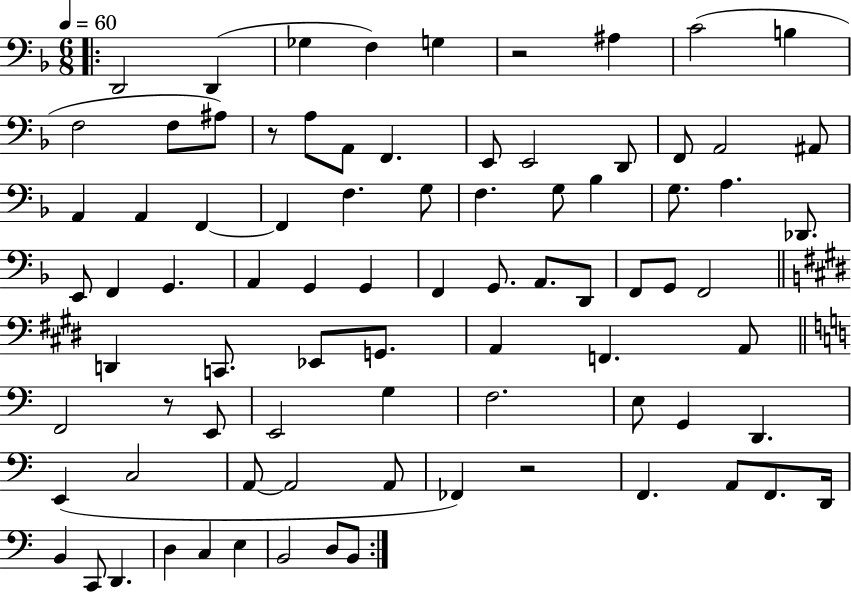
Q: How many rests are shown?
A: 4